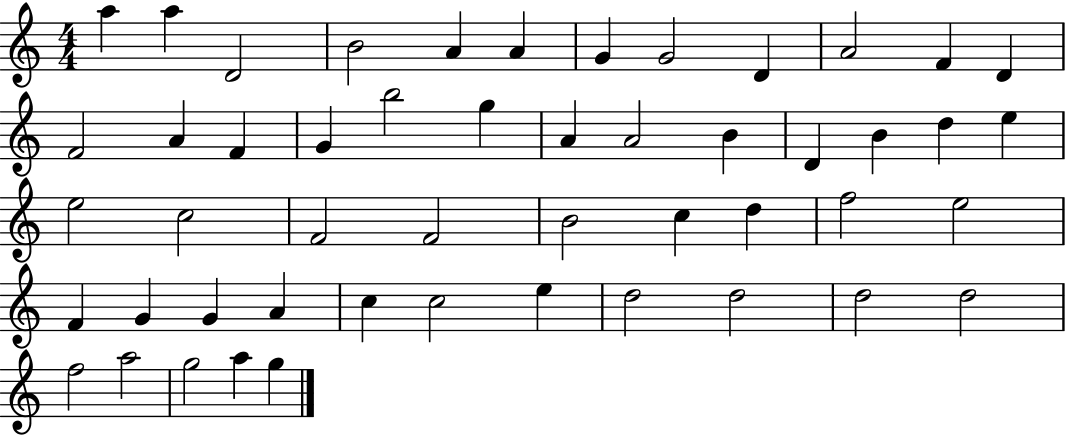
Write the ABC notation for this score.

X:1
T:
M:4/4
L:1/8
K:C
a2 a2 D4 | B4 A2 A2 | G2 G4 D2 | A4 F2 D2 |
F4 A2 F2 | G2 b4 g2 | A2 A4 B2 | D2 B2 d2 e2 |
e4 c4 | F4 F4 | B4 c2 d2 | f4 e4 |
F2 G2 G2 A2 | c2 c4 e2 | d4 d4 | d4 d4 |
f4 a4 | g4 a2 g2 |]